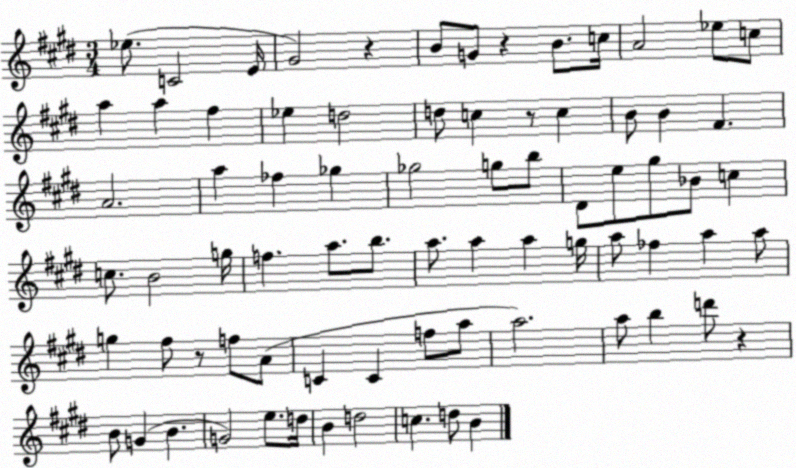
X:1
T:
M:3/4
L:1/8
K:E
(_e3/2 =C4 =E/2 | G4) z2 | B =G z2 B3/2 =c/2 | A4 _e =c |
a2 a2 f2 | _e2 =d4 | =d =c2 z =c2 | B B2 F3 |
A6 | a2 _f2 _g2 | _g4 =g b | D e g _B =c2 |
=c3/2 B4 =g/2 | =f3 a3/2 b3/2 | a3/2 a2 a2 =g/2 | a _f2 a2 a |
=g2 f z =f (A | =C2 =C2 =f a | a6) | a b2 =d' z2 |
B (=G2 B3 | =G4) e3/2 =d/2 | B2 =d4 | =c3 =d B2 |]